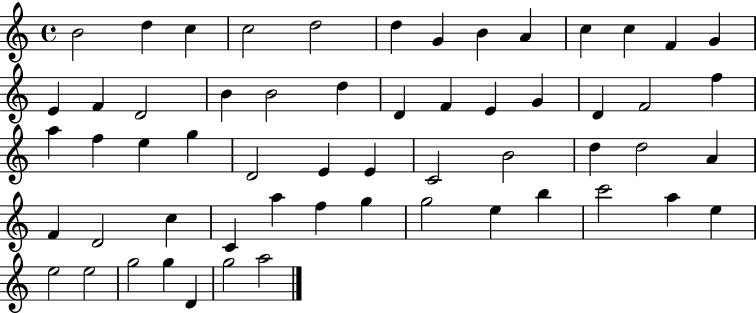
{
  \clef treble
  \time 4/4
  \defaultTimeSignature
  \key c \major
  b'2 d''4 c''4 | c''2 d''2 | d''4 g'4 b'4 a'4 | c''4 c''4 f'4 g'4 | \break e'4 f'4 d'2 | b'4 b'2 d''4 | d'4 f'4 e'4 g'4 | d'4 f'2 f''4 | \break a''4 f''4 e''4 g''4 | d'2 e'4 e'4 | c'2 b'2 | d''4 d''2 a'4 | \break f'4 d'2 c''4 | c'4 a''4 f''4 g''4 | g''2 e''4 b''4 | c'''2 a''4 e''4 | \break e''2 e''2 | g''2 g''4 d'4 | g''2 a''2 | \bar "|."
}